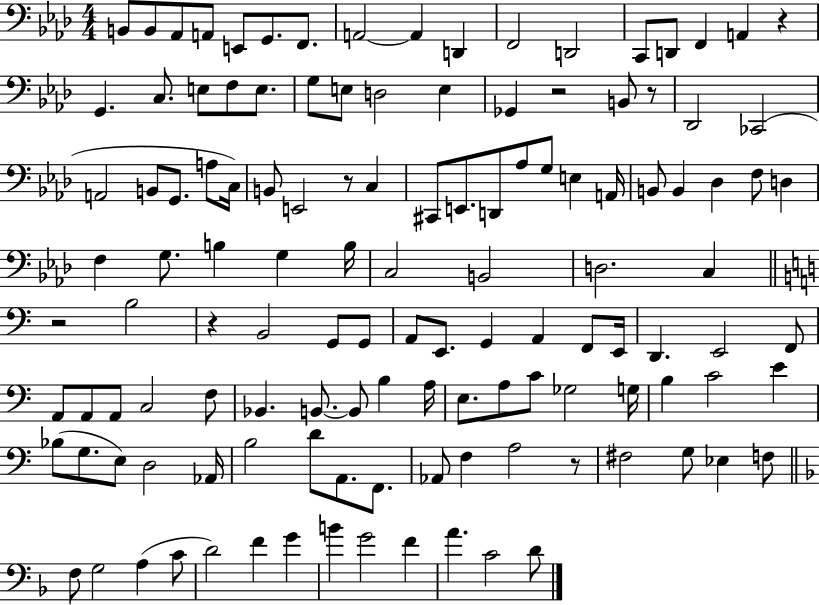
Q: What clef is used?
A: bass